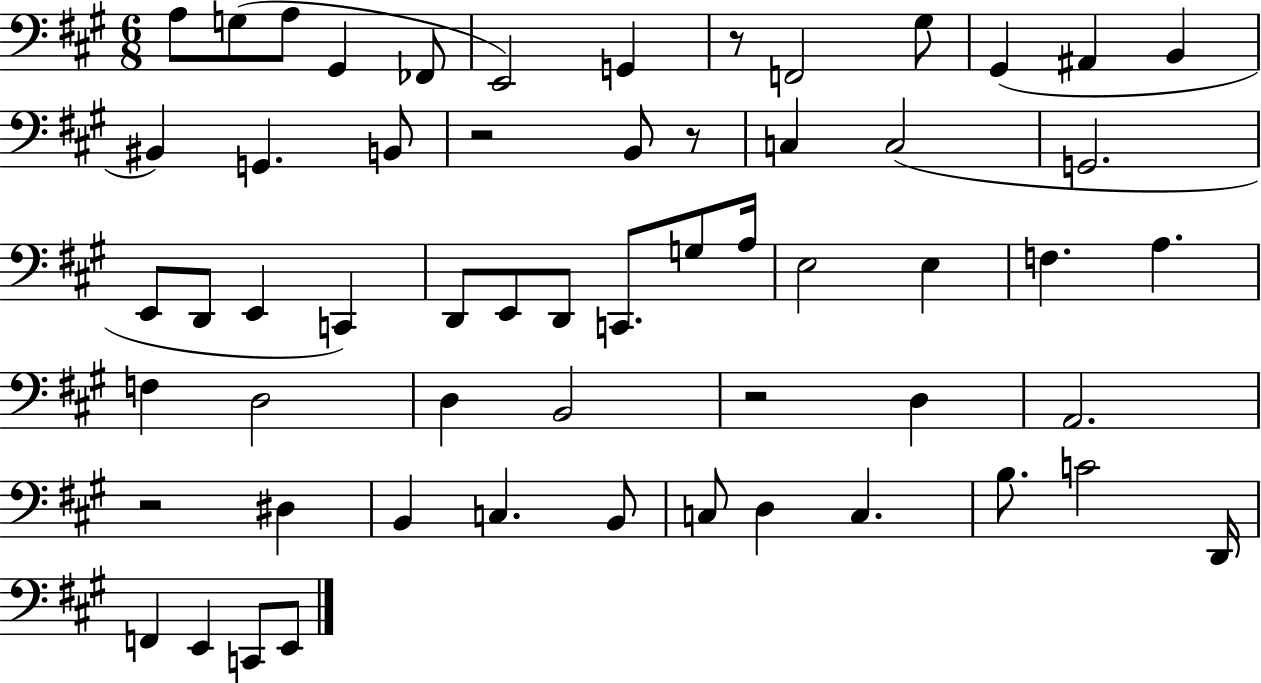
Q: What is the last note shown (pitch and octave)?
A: E2